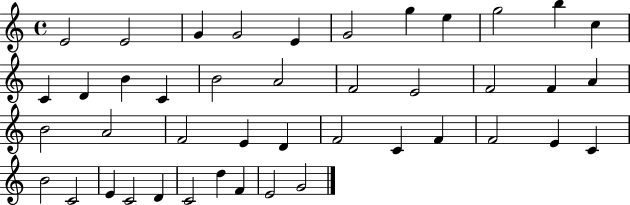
X:1
T:
M:C
L:1/8
K:C
E4 E4 | G2 G4 E2 | G4 g2 e2 | g4 b2 c2 |
C2 D2 B2 C2 | B4 A4 | F4 E4 | F4 F2 A2 |
B4 A4 | F4 E2 D2 | F4 C2 F2 | F4 E2 C2 |
B4 C4 | E2 C4 D2 | C4 d2 F2 | E4 G4 |]